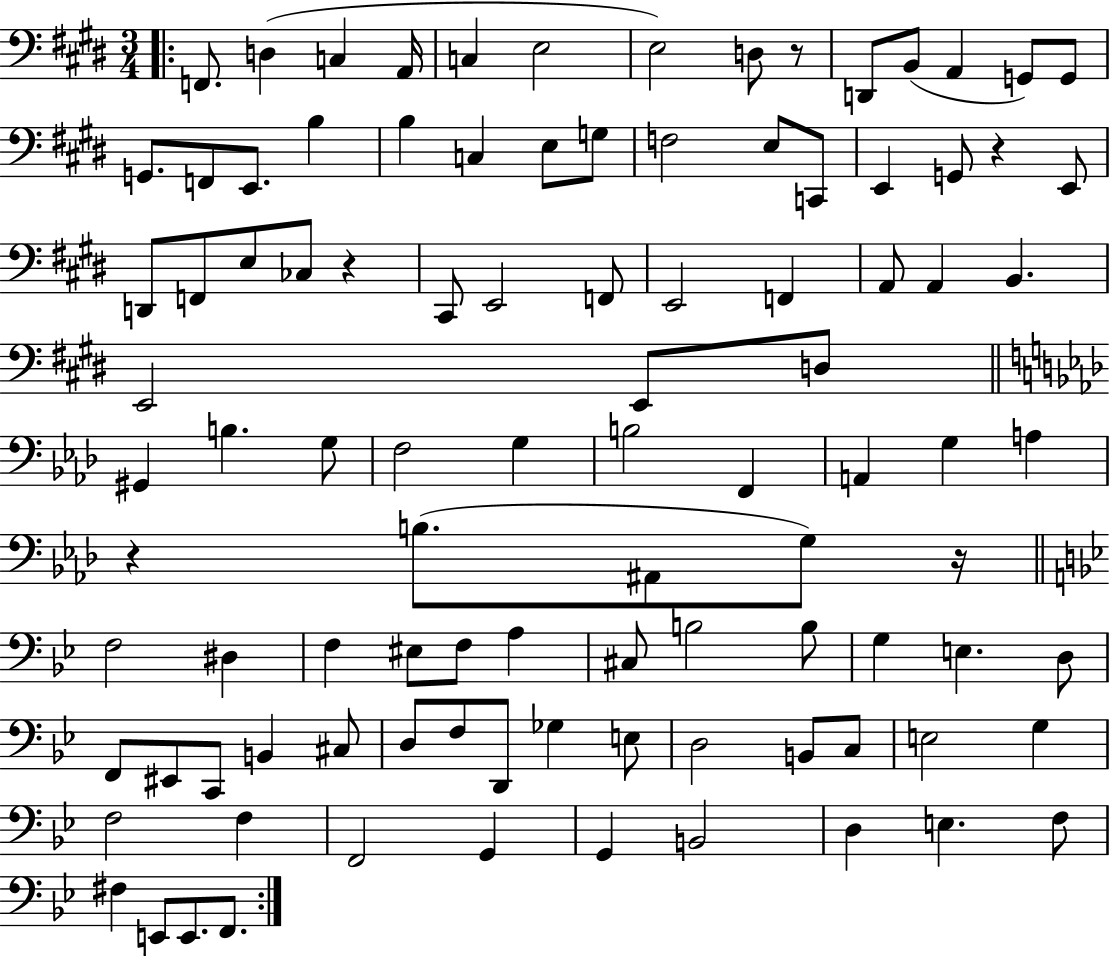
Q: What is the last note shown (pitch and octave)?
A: F2